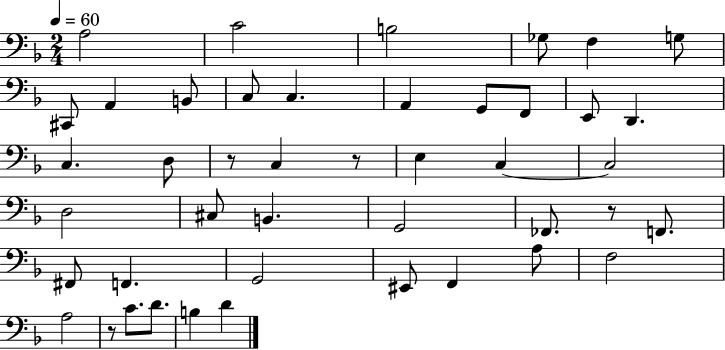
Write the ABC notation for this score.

X:1
T:
M:2/4
L:1/8
Q:1/4=60
K:F clef=bass
A,4 | C4 | =B,4 | _G, F,2 =G, |
^C,, A,,2 =B,, | C, C,3 | A,,2 G,, F,, | E,, D,,3 |
C,3 D, | z C,2 z | E,2 C,2- | C,4 |
D,4 | ^C, =B,,3 | G,,4 | _F,,3/2 z =F,,3/2 |
^F,, =F,,3 | G,,4 | ^E,, F,,2 A, | F,4 |
A,4 | z C3/2 D3/2 | =B,2 D2 |]